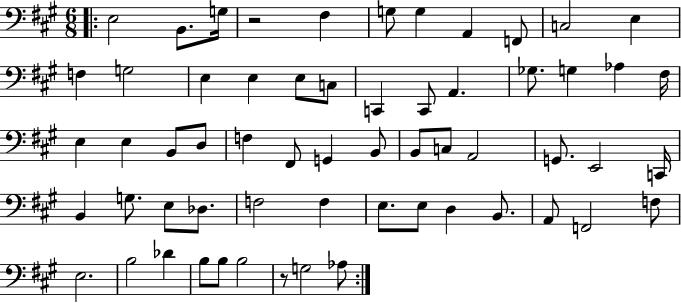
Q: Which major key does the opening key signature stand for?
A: A major